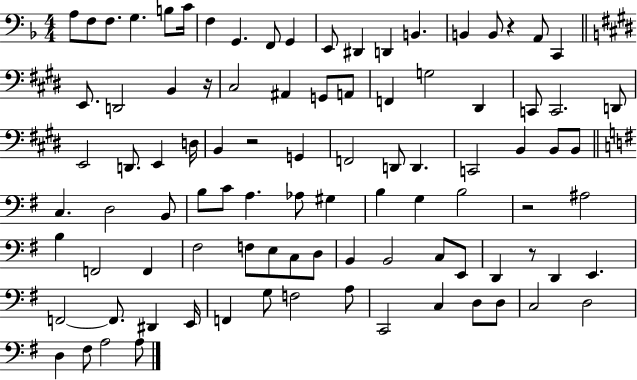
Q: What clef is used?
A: bass